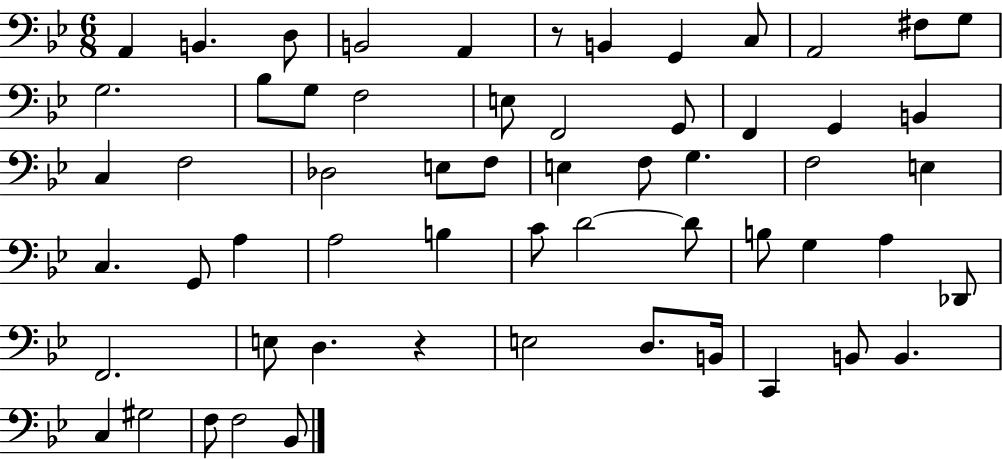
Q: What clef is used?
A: bass